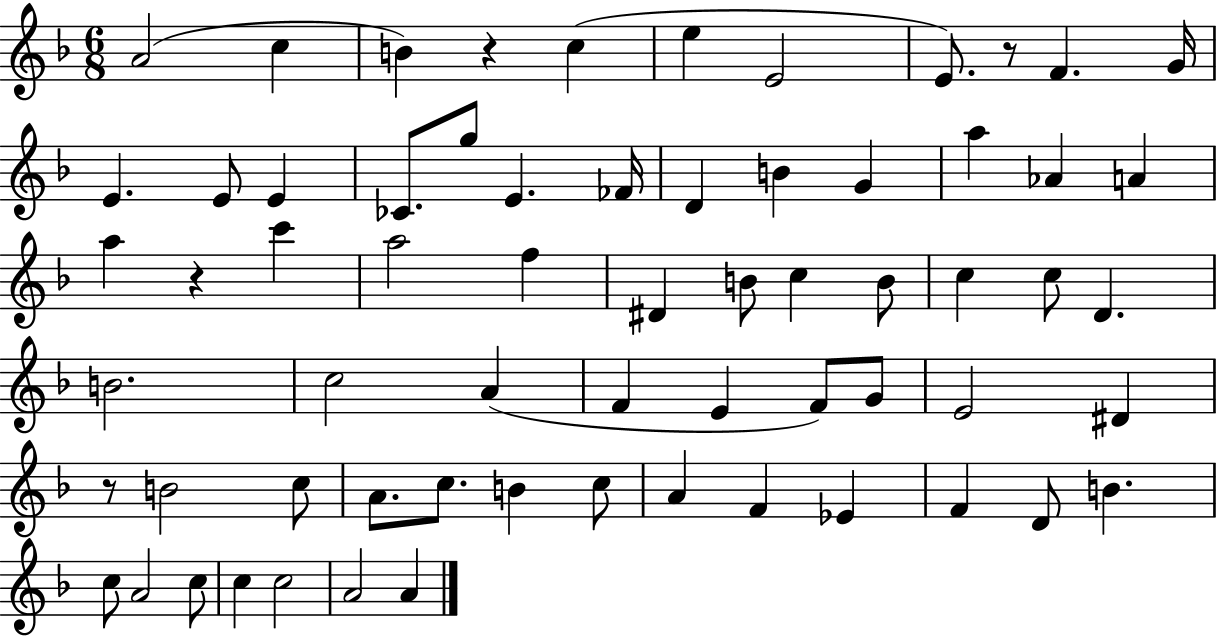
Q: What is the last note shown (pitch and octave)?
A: A4